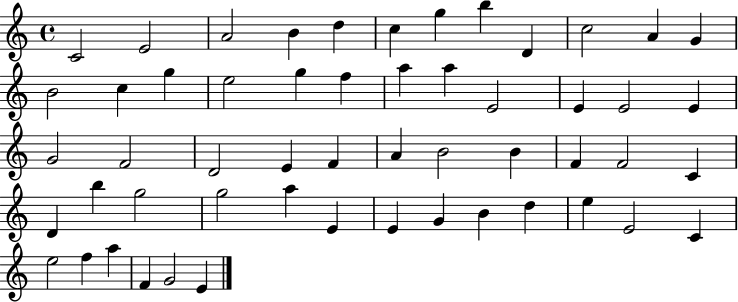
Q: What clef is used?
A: treble